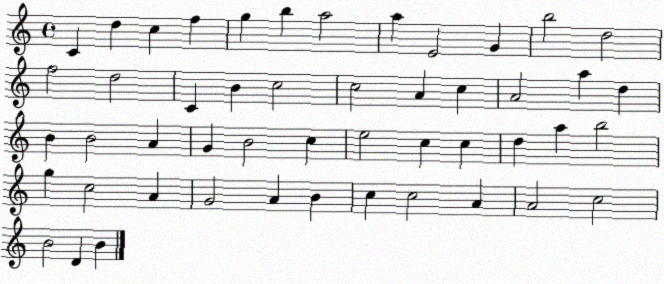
X:1
T:
M:C
L:1/8
K:C
C2 d2 c2 f2 | g2 b2 a4 | a2 E4 G2 | b4 d4 |
f4 d4 | C2 B2 c4 | c4 A2 c2 | A4 a2 d2 |
B2 B4 A2 | G2 B4 c2 | e4 c2 c2 | d2 a2 b4 |
g2 c4 A2 | G4 A2 B2 | c2 c4 A2 | A4 c4 |
B4 D2 B2 |]